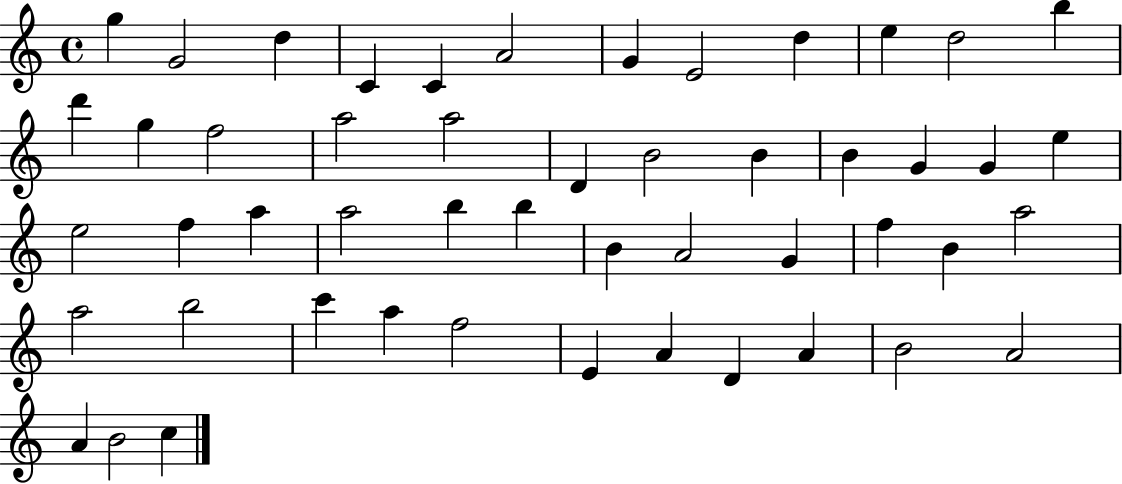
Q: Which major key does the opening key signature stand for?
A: C major